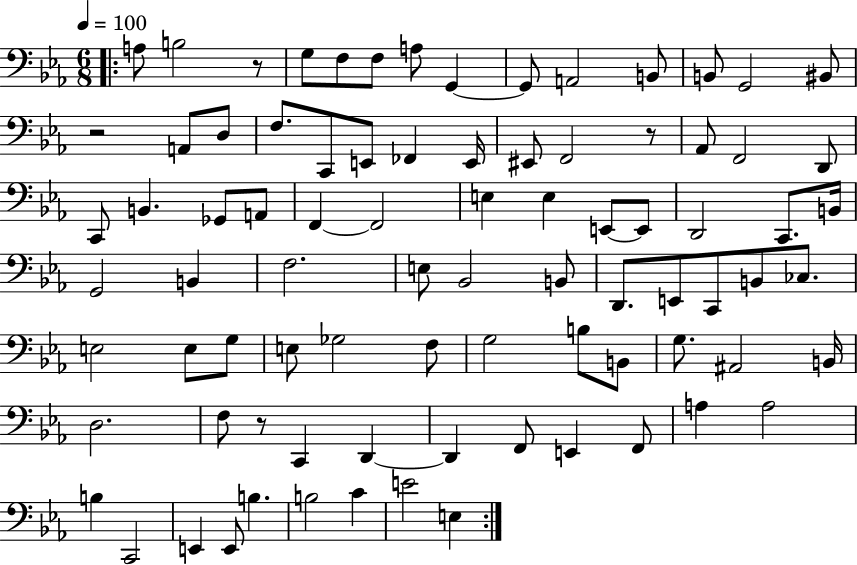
X:1
T:
M:6/8
L:1/8
Q:1/4=100
K:Eb clef=bass
|: =A, =B,4 z | G, F, F, =A, G,,2- | G,, =A,,4 =B,, | =B,, G,,4 ^B,, |
z4 =A,, D, | F,3/2 C,, =E,, _F,,2 =E,,/2 | ^E,, F,,4 z | A,, F,,4 D,, |
C,, =B,,3 _G,, =A,, | F,,2- F,,4 | =E,2 =E,2 =E,,- =E,, | D,,4 C,,3/2 =B,,/2 |
G,,4 =B,,2 | F,6 | =E, B,,4 =B,, | D,,3/2 =E,, C,, =B,, _C,3/2 |
=E,4 =E, G, | =E, _G,4 F, | G,4 =B, =B,, | G,3/2 ^A,,4 =B,,/2 |
D,6 | F, z C,,2 D,,2- | D,,2 F,, =E,,2 F,, | =A,2 =A,4 |
=B,2 C,,4 | =E,,2 =E,, =B,3 | =B,4 C2 | =E4 =E,2 :|